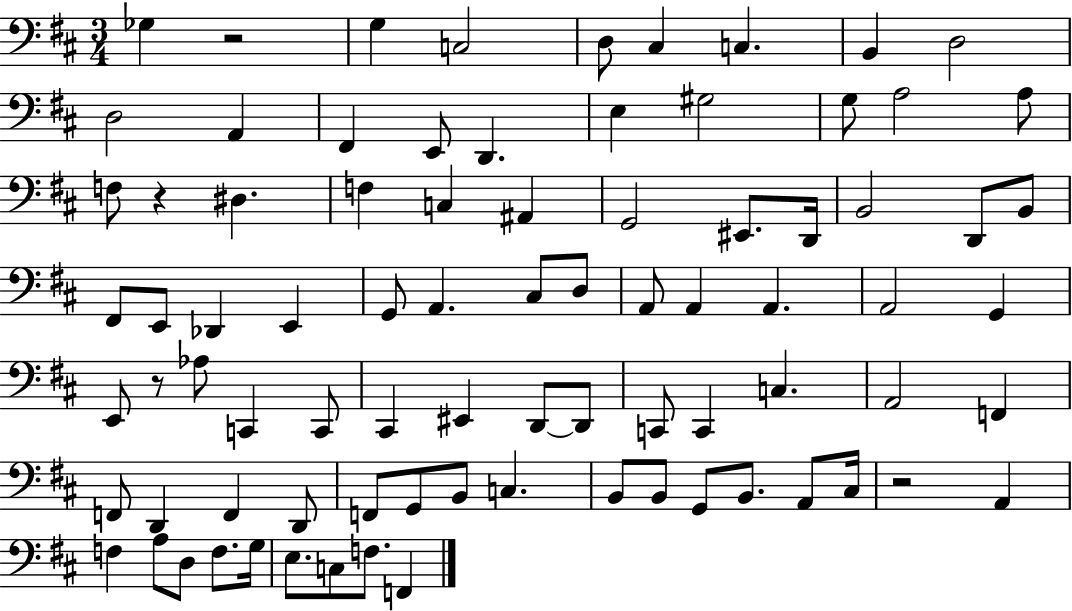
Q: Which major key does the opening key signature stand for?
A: D major